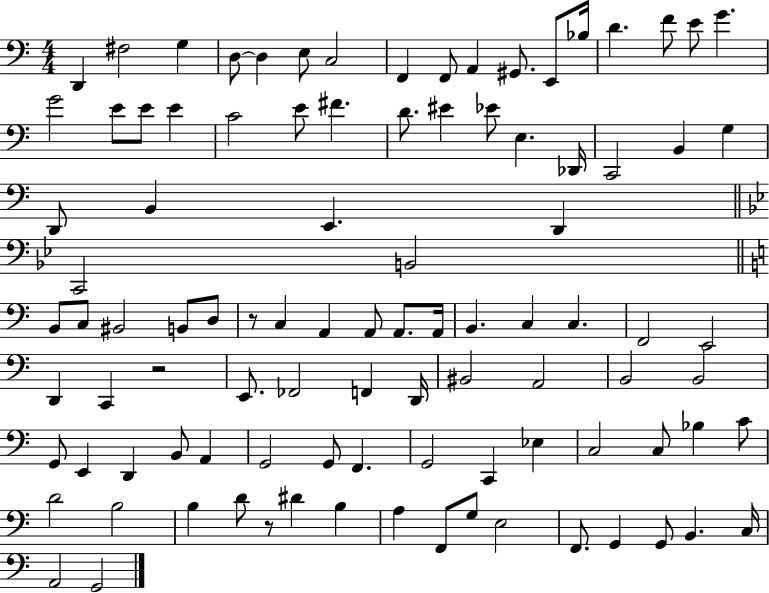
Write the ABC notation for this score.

X:1
T:
M:4/4
L:1/8
K:C clef=bass
D,,2 ^F,4 G,2 | D,- D,2 E, C,4 | F,,2 F,, A,,2 ^G,,3/2 E,, _B,/2 | D3 F E G3 |
G4 E E E2 | C4 E ^F3 | D3/2 ^E2 _E =E,3 _D,,/2 | C,,4 B,,2 G,2 |
D,, B,,2 E,,3 D,,2 ||
K:Bb clef=bass
C,,4 =B,,4 ||
K:C clef=bass
B,, C, ^B,,4 =B,, D, | z C,2 A,,2 A,, A,,3/2 A,,/2 | B,,3 C,2 C,3 | F,,4 E,,4 |
D,,2 C,,2 z4 | E,,3/2 _F,,4 =F,,2 D,,/2 | ^B,,4 A,,4 | B,,4 B,,4 |
G,, E,,2 D,,2 B,, A,,2 | G,,4 G,, F,,3 | G,,4 C,,2 _E,2 | C,4 C, _B,2 C |
D4 B,4 | B,2 D z ^D2 B,2 | A,2 F,, G, E,4 | F,,3/2 G,,2 G,, B,,3 C,/2 |
A,,4 G,,4 |]